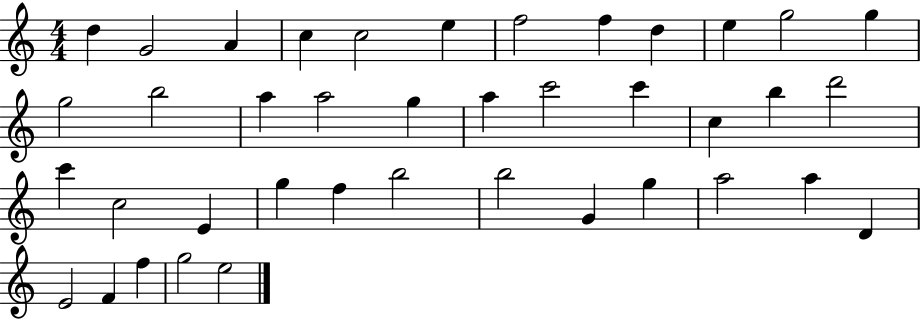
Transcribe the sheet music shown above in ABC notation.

X:1
T:
M:4/4
L:1/8
K:C
d2 G4 A2 | c2 c4 e2 | f4 f2 d2 | e2 g4 g2 |
g4 b4 | a2 a4 g2 | a2 c'4 c'2 | c2 b2 d'4 |
c'2 c4 E2 | g2 f2 b4 | b4 G2 g2 | a4 a2 D2 |
E4 F2 f2 | g4 e4 |]